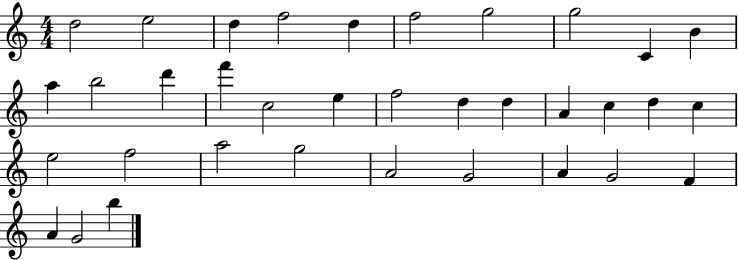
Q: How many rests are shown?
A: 0